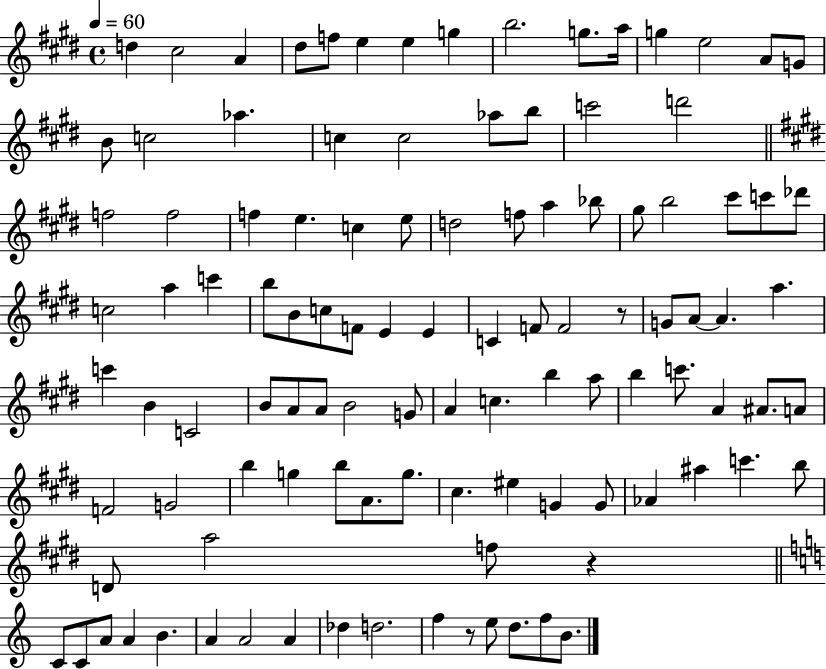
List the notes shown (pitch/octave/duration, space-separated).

D5/q C#5/h A4/q D#5/e F5/e E5/q E5/q G5/q B5/h. G5/e. A5/s G5/q E5/h A4/e G4/e B4/e C5/h Ab5/q. C5/q C5/h Ab5/e B5/e C6/h D6/h F5/h F5/h F5/q E5/q. C5/q E5/e D5/h F5/e A5/q Bb5/e G#5/e B5/h C#6/e C6/e Db6/e C5/h A5/q C6/q B5/e B4/e C5/e F4/e E4/q E4/q C4/q F4/e F4/h R/e G4/e A4/e A4/q. A5/q. C6/q B4/q C4/h B4/e A4/e A4/e B4/h G4/e A4/q C5/q. B5/q A5/e B5/q C6/e. A4/q A#4/e. A4/e F4/h G4/h B5/q G5/q B5/e A4/e. G5/e. C#5/q. E#5/q G4/q G4/e Ab4/q A#5/q C6/q. B5/e D4/e A5/h F5/e R/q C4/e C4/e A4/e A4/q B4/q. A4/q A4/h A4/q Db5/q D5/h. F5/q R/e E5/e D5/e. F5/e B4/e.